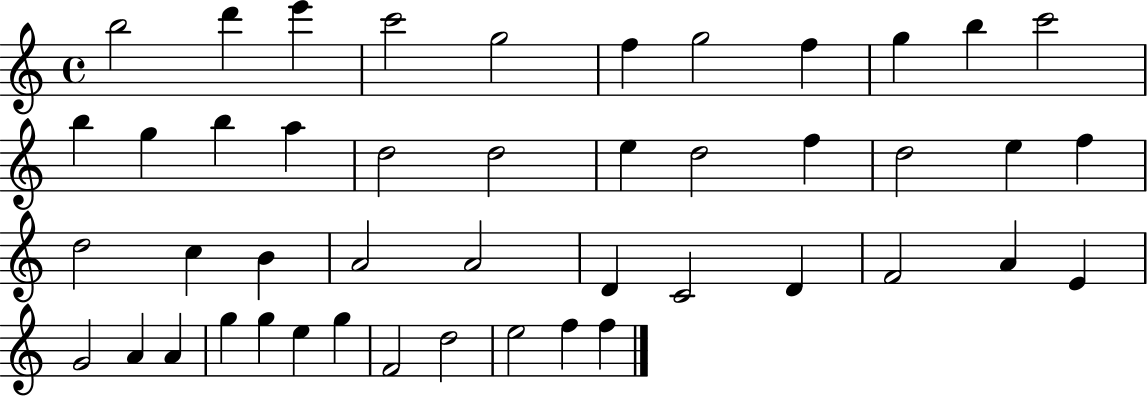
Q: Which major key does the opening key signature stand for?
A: C major